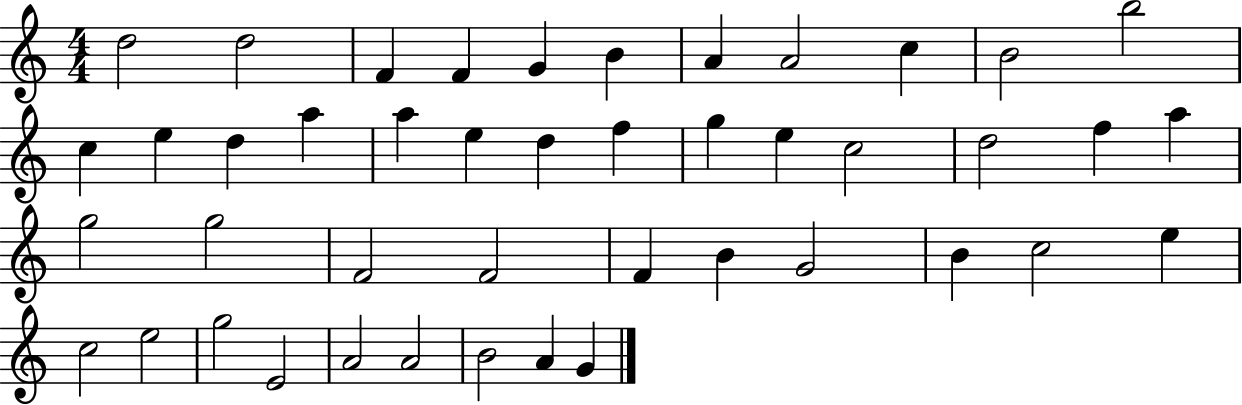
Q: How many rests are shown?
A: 0